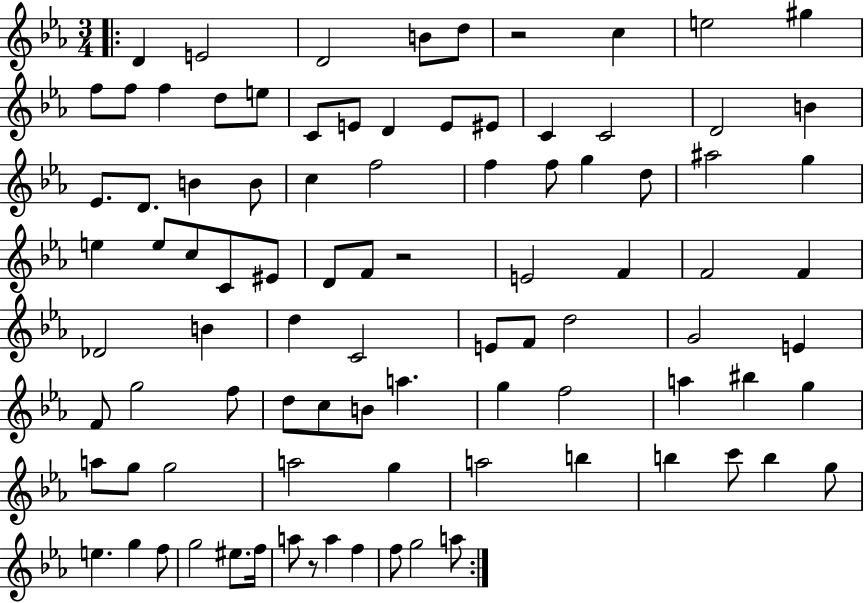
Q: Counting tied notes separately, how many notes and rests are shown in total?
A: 92